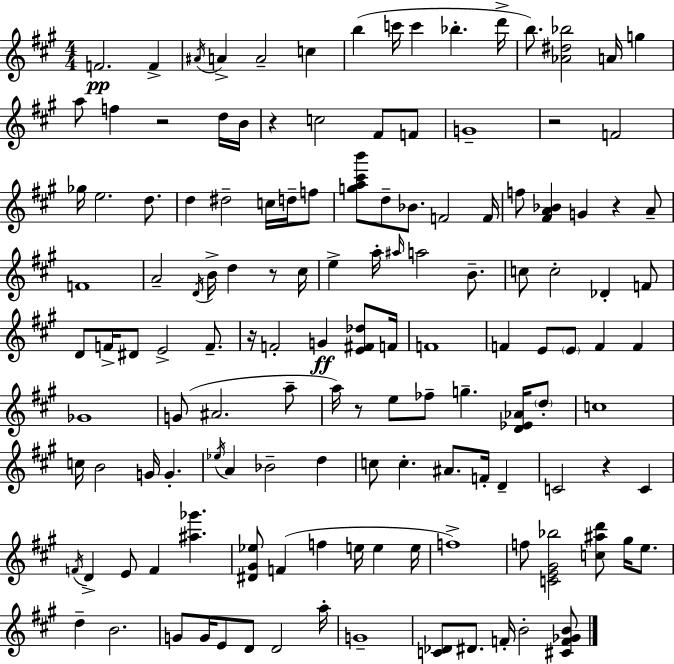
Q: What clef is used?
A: treble